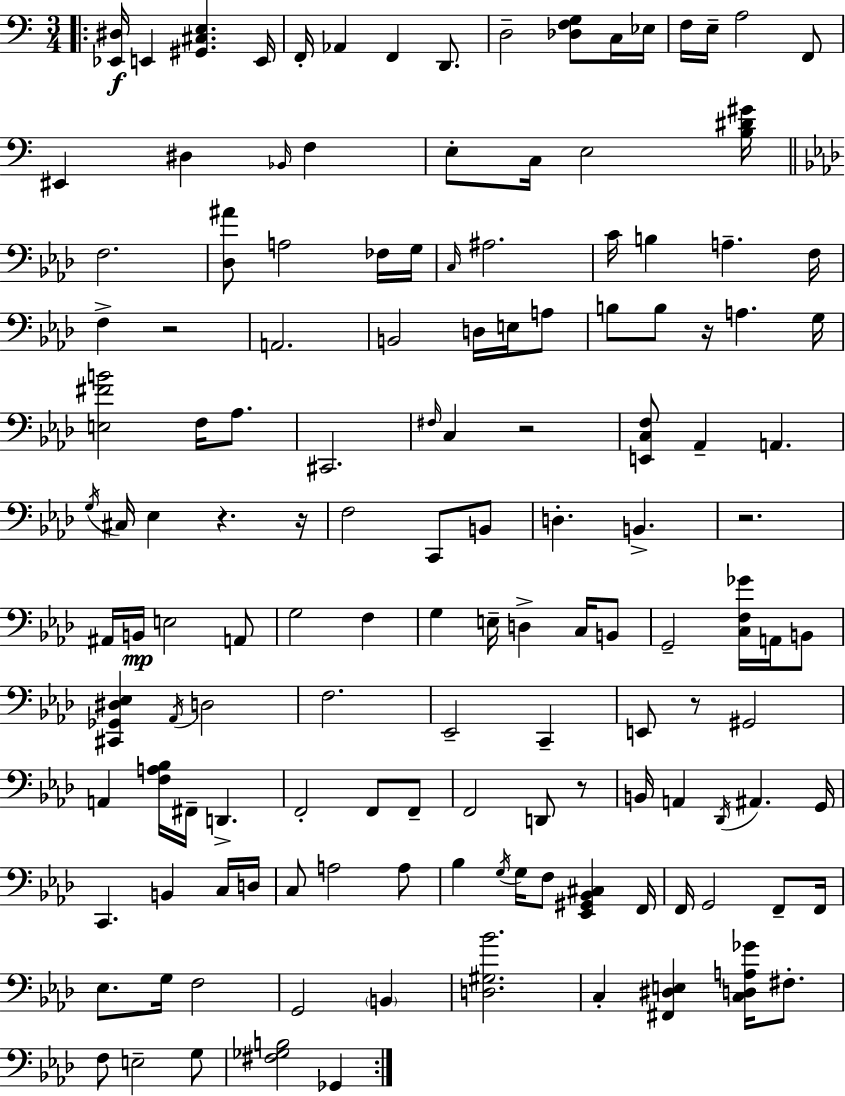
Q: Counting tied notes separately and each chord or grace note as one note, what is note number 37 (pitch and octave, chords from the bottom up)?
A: A2